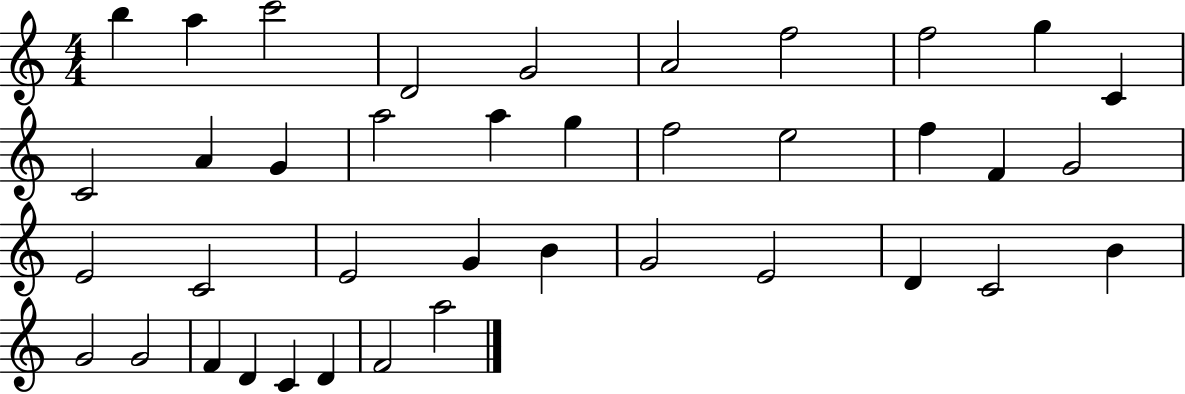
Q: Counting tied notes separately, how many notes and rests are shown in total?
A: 39